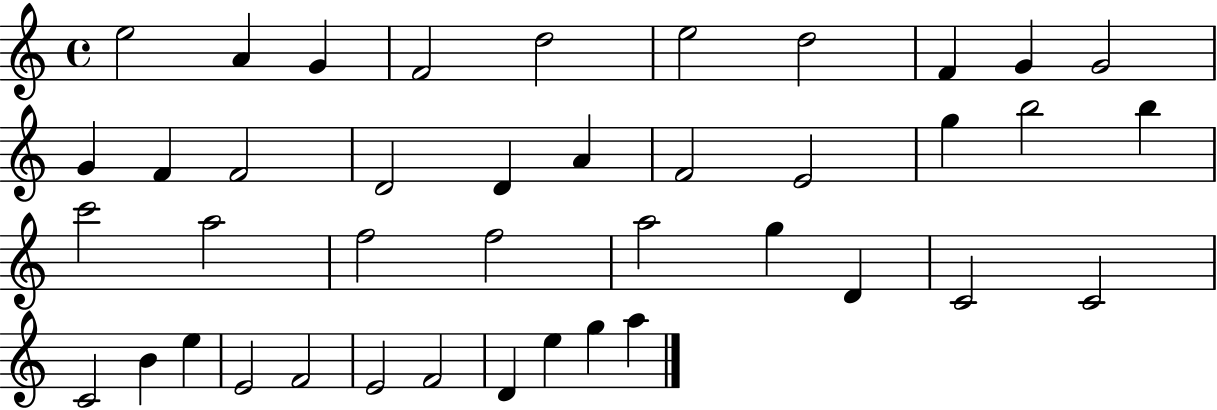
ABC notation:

X:1
T:
M:C
L:1/8
K:C
e4 A2 G2 | F4 d4 | e4 d4 | F2 G2 G4 |
G2 F2 F4 | D4 D2 A2 | F4 E4 | g2 b4 b2 |
c'4 a4 | f4 f4 | a4 g2 D2 | C4 C4 |
C4 B2 e2 | E4 F4 | E4 F4 | D2 e2 g2 a2 |]